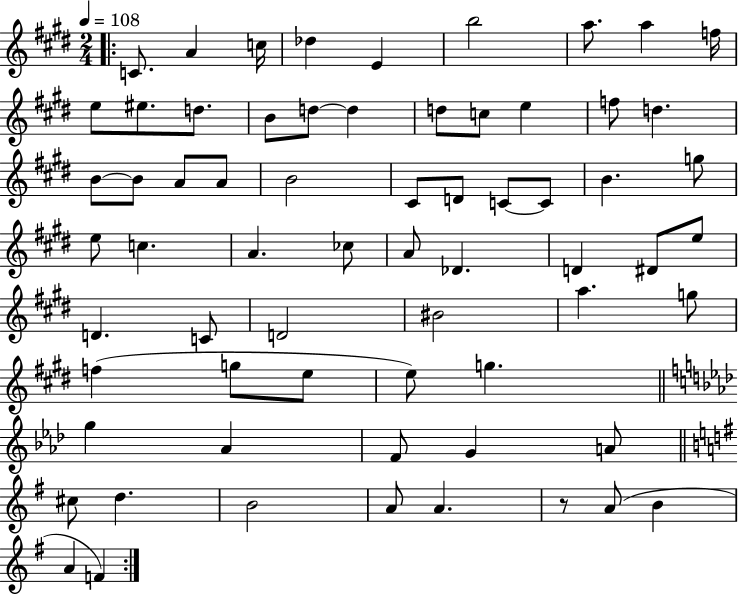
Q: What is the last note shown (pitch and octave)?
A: F4